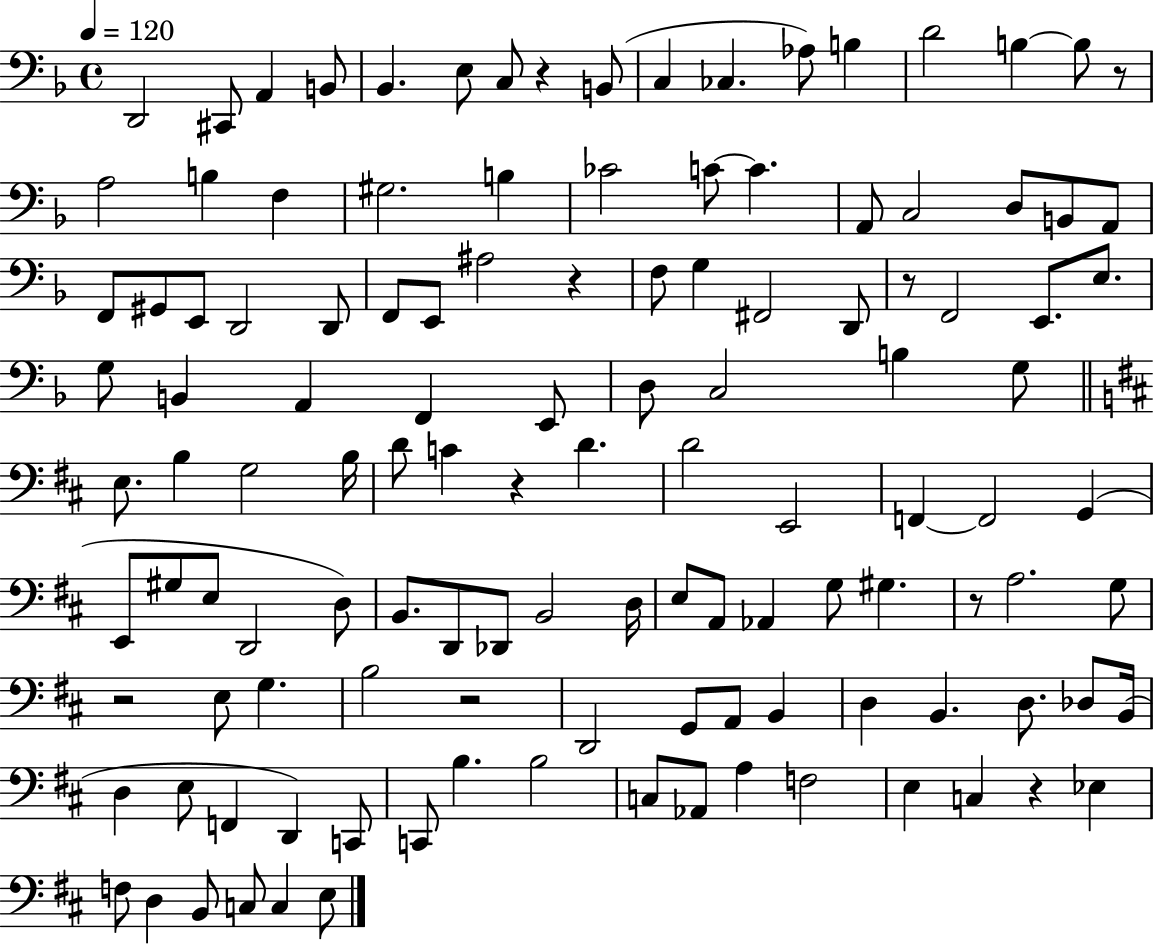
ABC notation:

X:1
T:
M:C
L:1/8
Q:1/4=120
K:F clef=bass
D,,4 ^C,, A,,2 =B,, | B,,3 E, C, z2 (=B,, | C,2 _C,3 _A,) =B,2 | D4 =B,2- =B, z |
A,4 =B,2 F,2 | ^G,6 =B,2 | _C4 =C- =C3 | A,, C,4 D, =B,, A,, |
F,, ^G,, E,, D,,4 D,, | F,, E,, ^A,4 z2 | F, G,2 ^F,,4 D,, | z F,,4 E,,3/2 E,3/2 |
G, =B,,2 A,,2 F,,2 E,, | D, C,4 =B,2 G, ||
K:Bm clef=bass
E,3/2 B,2 G,4 B,/2 | D =C2 z2 D3 | D4 E,,4 | =F,,2- =F,,4 (G,,2 |
E,, ^G, E, D,,4 D,) | B,,3/2 D,, _D,, B,,4 =D,/2 | E, A,, _A,,2 G, ^G,3 | z A,6 G, |
z4 E, G,3 | B,4 z4 | D,,4 G,, A,, B,,2 | D,2 B,,3 D,3/2 _D, (B,,/2 |
D,2 E, =F,,2 D,,2) =C,, | =C,, B,3 B,4 | =C, _A,, =A,2 =F,4 | E,2 =C,2 z2 _E,2 |
=F, D,2 B,, =C, =C,2 E, |]